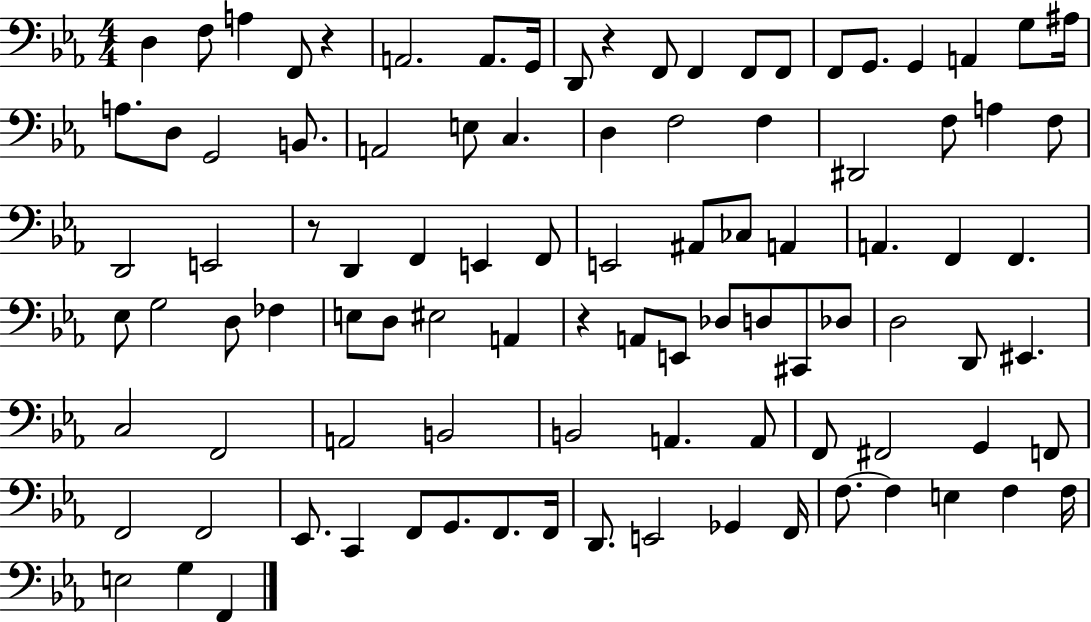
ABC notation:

X:1
T:
M:4/4
L:1/8
K:Eb clef=bass
D,2 F, =A,2 F,, z2 | =A,,6 =A,,3/2 G,,/2 | D,, z2 F,, F,,2 F,, F,, | F,, G,,3/2 G,,2 =A,,2 G, ^A,/2 |
=A,3/2 D, G,,4 =B,,3/2 | =A,,4 =E, C,3 | D,2 F,4 F,2 | ^D,,4 F, =A,2 F, |
D,,4 =E,,4 | z D,,2 F,,2 =E,,2 F,, | =E,,4 ^A,, _C, =A,,2 | =A,,3 F,,2 F,,3 |
E, G,4 D, _F,2 | =E, D, ^E,4 =A,,2 | z2 =A,, =E,, _D, =D, ^C,, _D, | D,4 D,, ^E,,3 |
C,4 F,,4 | =A,,4 =B,,4 | =B,,4 =A,,3 =A,, | F,, ^F,,4 G,,2 =F,, |
F,,4 F,,4 | E,,3/2 C,,2 F,, G,,3/2 F,,3/2 F,,/2 | D,,3/2 =E,,4 _G,,2 F,,/2 | F,3/2- F,2 =E,2 F,2 F,/2 |
=E,4 G,2 F,,2 |]